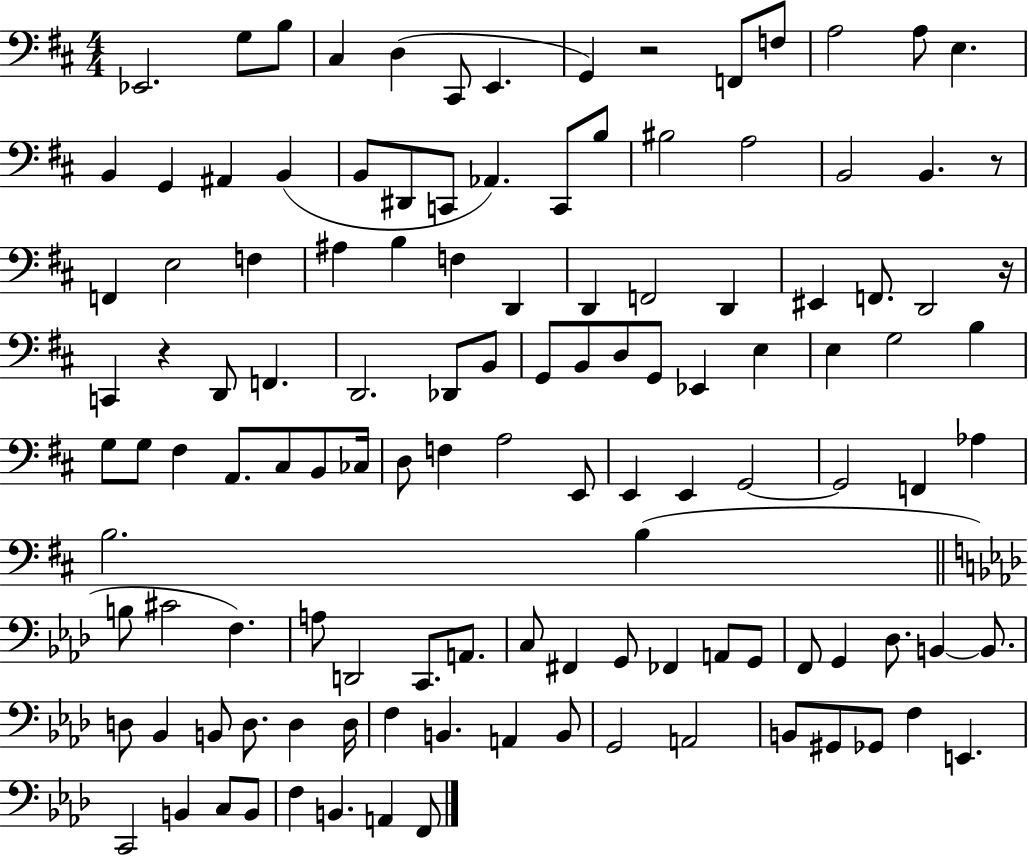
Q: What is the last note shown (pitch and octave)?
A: F2